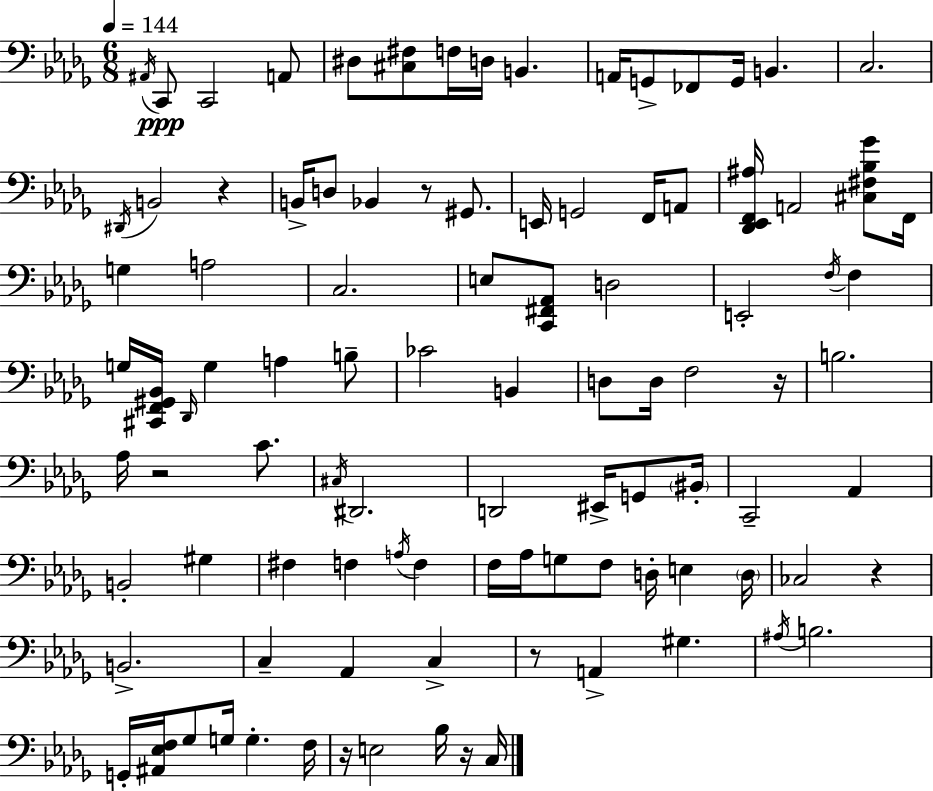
{A#2/s} C2/e C2/h A2/e D#3/e [C#3,F#3]/e F3/s D3/s B2/q. A2/s G2/e Fb2/e G2/s B2/q. C3/h. {D#2/s} B2/h R/q B2/s D3/e Bb2/q R/e G#2/e. E2/s G2/h F2/s A2/e [Db2,Eb2,F2,A#3]/s A2/h [C#3,F#3,Bb3,Gb4]/e F2/s G3/q A3/h C3/h. E3/e [C2,F#2,Ab2]/e D3/h E2/h {F3/s} F3/q G3/s [C#2,F2,G#2,Bb2]/s {Db2/s} G3/q A3/q B3/e Cb4/h B2/q D3/e D3/s F3/h R/s B3/h. Ab3/s R/h C4/e. {C#3/s} D#2/h. D2/h E#2/s G2/e B#2/s C2/h Ab2/q B2/h G#3/q F#3/q F3/q {A3/s} F3/q F3/s Ab3/s G3/e F3/e D3/s E3/q D3/s Cb3/h R/q B2/h. C3/q Ab2/q C3/q R/e A2/q G#3/q. {A#3/s} B3/h. G2/s [A#2,Eb3,F3]/s Gb3/e G3/s G3/q. F3/s R/s E3/h Bb3/s R/s C3/s